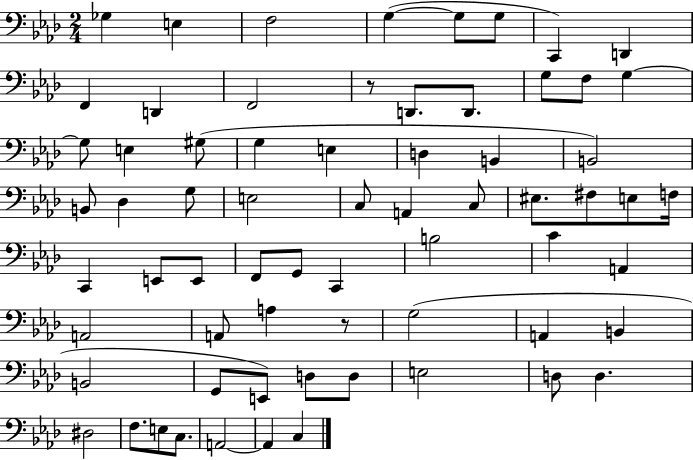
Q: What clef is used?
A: bass